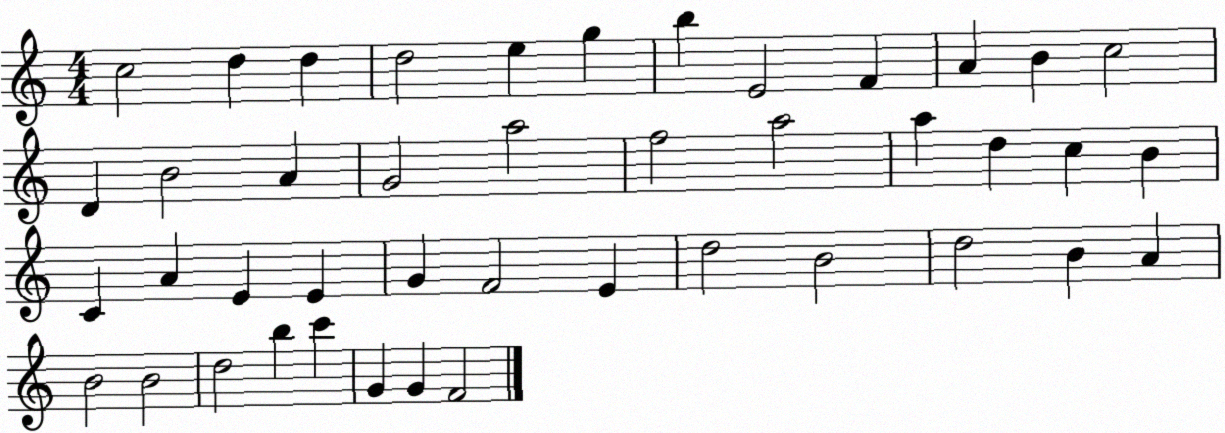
X:1
T:
M:4/4
L:1/8
K:C
c4 d2 d2 | d4 e2 g2 | b2 E4 F2 | A2 B2 c4 |
D2 B4 A2 | G4 a4 | f4 a4 | a2 d2 c2 B2 |
C2 A2 E2 E2 | G2 F4 E2 | d4 B4 | d4 B2 A2 |
B4 B4 | d4 b2 c'2 | G2 G2 F4 |]